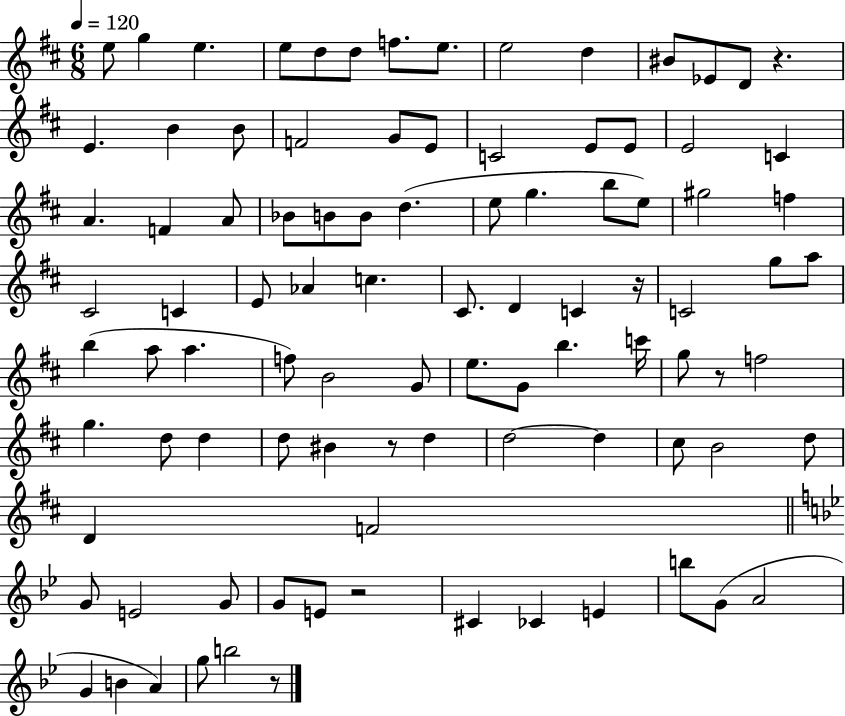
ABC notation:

X:1
T:
M:6/8
L:1/8
Q:1/4=120
K:D
e g2 e3 | e d d =f3/2 e3/2 | e4 d2 | ^B _E D z3 |
E3 B2 B | =F4 G E | =C4 E E | E4 =C2 |
A3 =F2 A | _B =B =B (d3 | e g3 b e) | ^g4 =f2 |
C4 =C2 | E _A2 =c3 | C3/2 D2 =C2 z/2 | =C4 g a |
(b2 a a3 | =f) B4 G | e3/2 G b3 =c'/2 | g z =f4 |
g3 d d2 | d ^B2 z d2 | d4- d2 | c B4 d |
D2 =F4 ||
K:Gm
G =E4 G | G =E z4 | ^C2 _C2 =E2 | =b (G A4 |
G2 =B2 A2) | g =b4 z |]